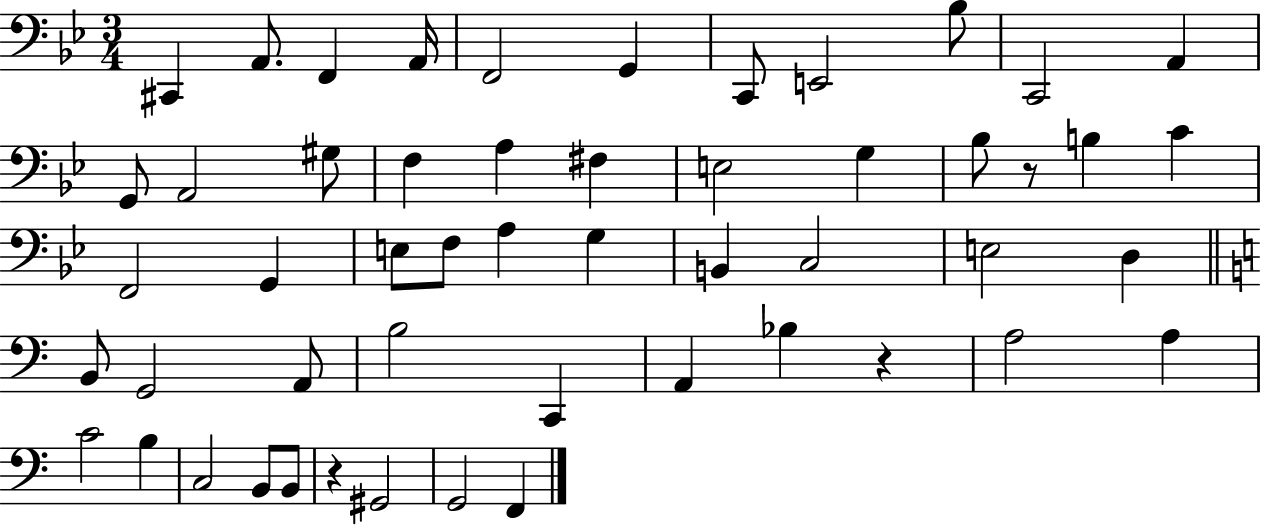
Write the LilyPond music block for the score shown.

{
  \clef bass
  \numericTimeSignature
  \time 3/4
  \key bes \major
  cis,4 a,8. f,4 a,16 | f,2 g,4 | c,8 e,2 bes8 | c,2 a,4 | \break g,8 a,2 gis8 | f4 a4 fis4 | e2 g4 | bes8 r8 b4 c'4 | \break f,2 g,4 | e8 f8 a4 g4 | b,4 c2 | e2 d4 | \break \bar "||" \break \key c \major b,8 g,2 a,8 | b2 c,4 | a,4 bes4 r4 | a2 a4 | \break c'2 b4 | c2 b,8 b,8 | r4 gis,2 | g,2 f,4 | \break \bar "|."
}